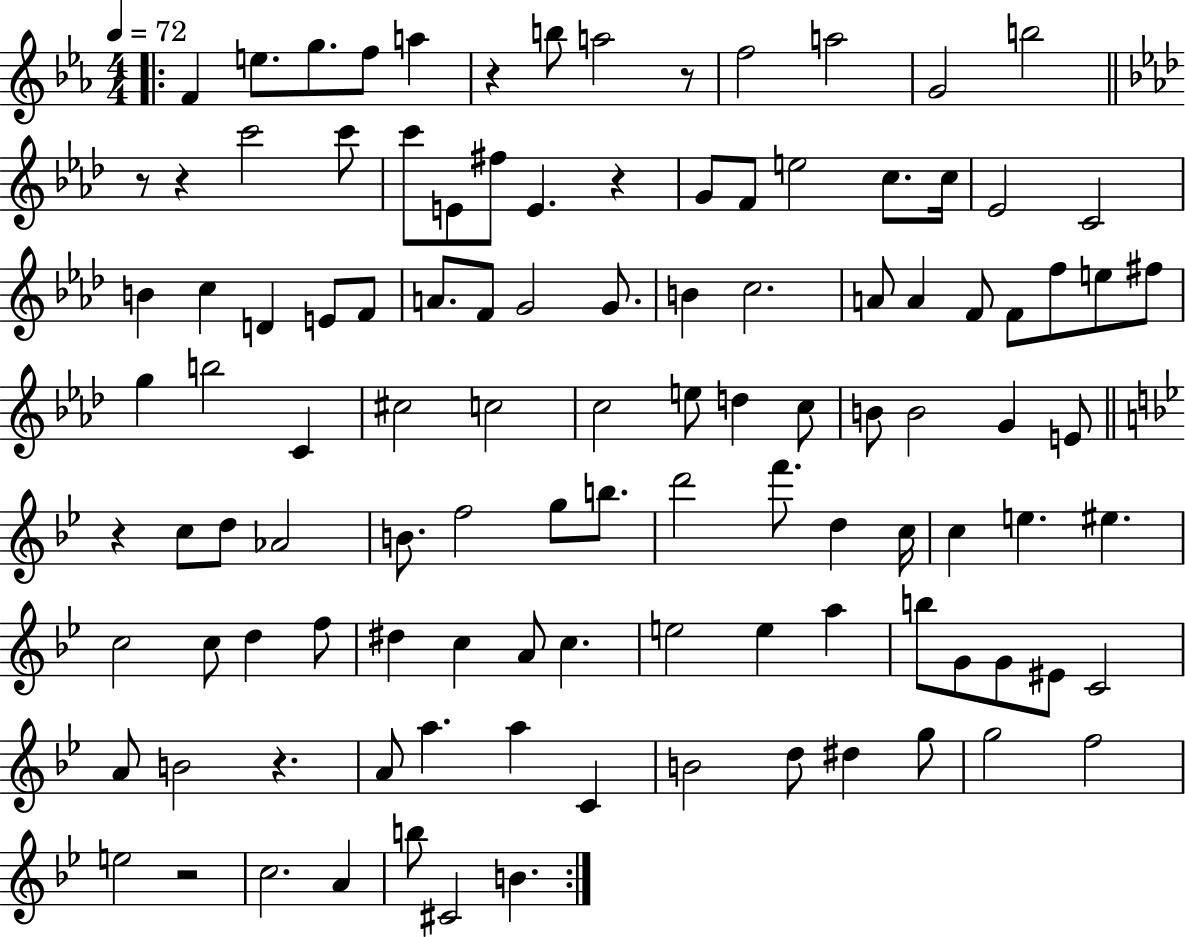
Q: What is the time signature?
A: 4/4